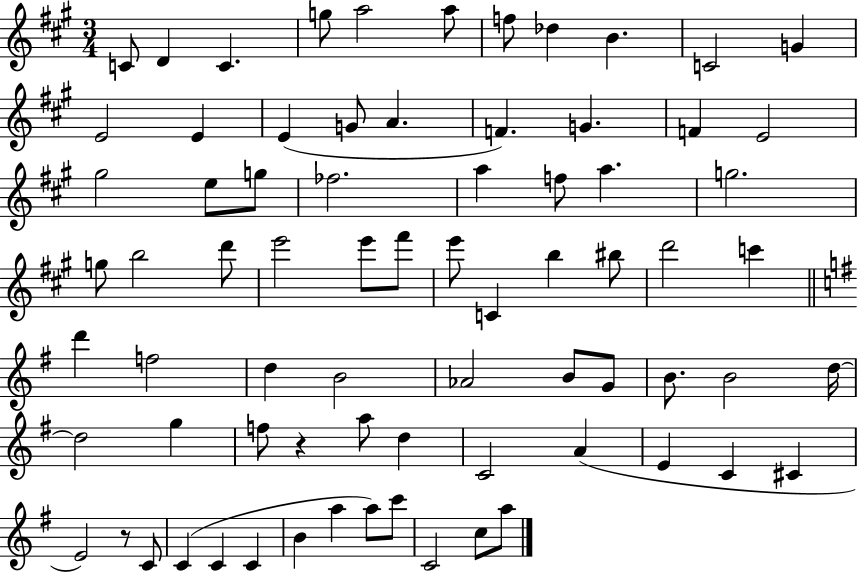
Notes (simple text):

C4/e D4/q C4/q. G5/e A5/h A5/e F5/e Db5/q B4/q. C4/h G4/q E4/h E4/q E4/q G4/e A4/q. F4/q. G4/q. F4/q E4/h G#5/h E5/e G5/e Fb5/h. A5/q F5/e A5/q. G5/h. G5/e B5/h D6/e E6/h E6/e F#6/e E6/e C4/q B5/q B#5/e D6/h C6/q D6/q F5/h D5/q B4/h Ab4/h B4/e G4/e B4/e. B4/h D5/s D5/h G5/q F5/e R/q A5/e D5/q C4/h A4/q E4/q C4/q C#4/q E4/h R/e C4/e C4/q C4/q C4/q B4/q A5/q A5/e C6/e C4/h C5/e A5/e